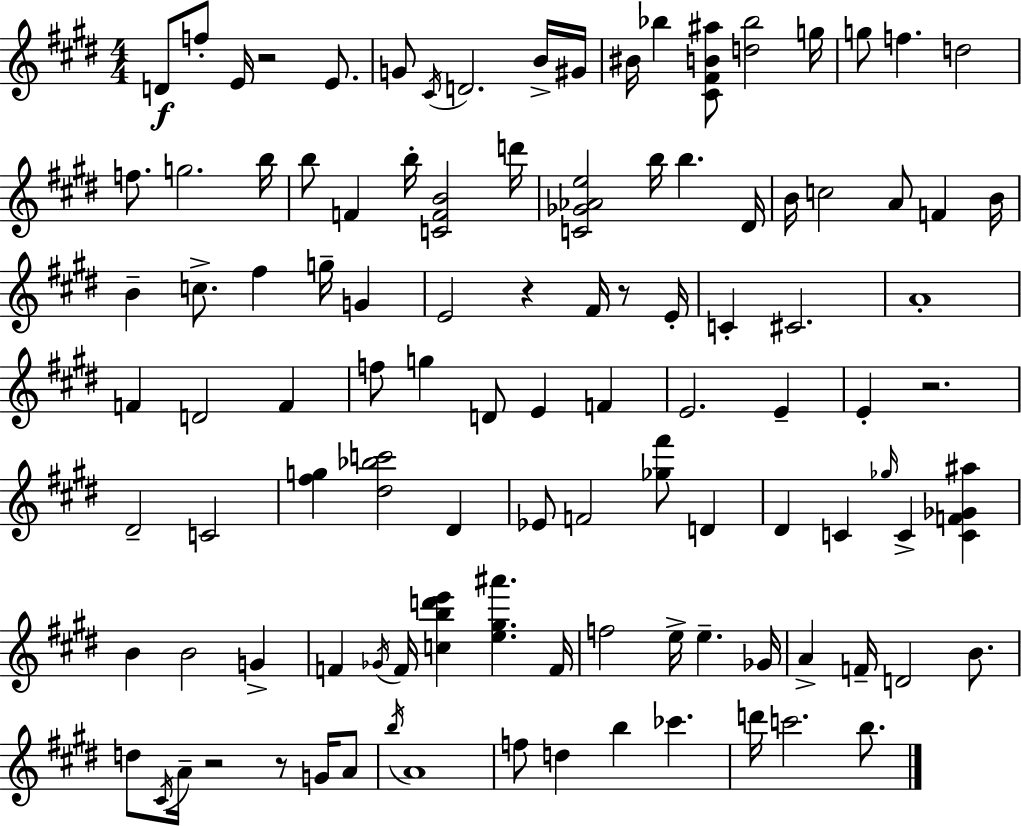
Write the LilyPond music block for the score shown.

{
  \clef treble
  \numericTimeSignature
  \time 4/4
  \key e \major
  d'8\f f''8-. e'16 r2 e'8. | g'8 \acciaccatura { cis'16 } d'2. b'16-> gis'16 | bis'16 bes''4 <cis' fis' b' ais''>8 <d'' bes''>2 g''16 | g''8 f''4. d''2 | \break f''8. g''2. b''16 | b''8 f'4 b''16-. <c' f' b'>2 d'''16 | <c' ges' aes' e''>2 b''16 b''4. dis'16 | b'16 c''2 a'8 f'4 b'16 | \break b'4-- c''8.-> fis''4 g''16-- g'4 | e'2 r4 fis'16 r8 e'16-. | c'4-. cis'2. | a'1-. | \break f'4 d'2 f'4 | f''8 g''4 d'8 e'4 f'4 | e'2. e'4-- | e'4-. r2. | \break dis'2-- c'2 | <fis'' g''>4 <dis'' bes'' c'''>2 dis'4 | ees'8 f'2 <ges'' fis'''>8 d'4 | dis'4 c'4 \grace { ges''16 } c'4-> <c' f' ges' ais''>4 | \break b'4 b'2 g'4-> | f'4 \acciaccatura { ges'16 } f'16 <c'' b'' d''' e'''>4 <e'' gis'' ais'''>4. f'16 | f''2 e''16-> e''4.-- ges'16 | a'4-> f'16-- d'2 b'8. | \break d''8 \acciaccatura { cis'16 } a'16-- r2 r8 g'16 a'8 | \acciaccatura { b''16 } a'1 | f''8 d''4 b''4 ces'''4. | d'''16 c'''2. b''8. | \break \bar "|."
}